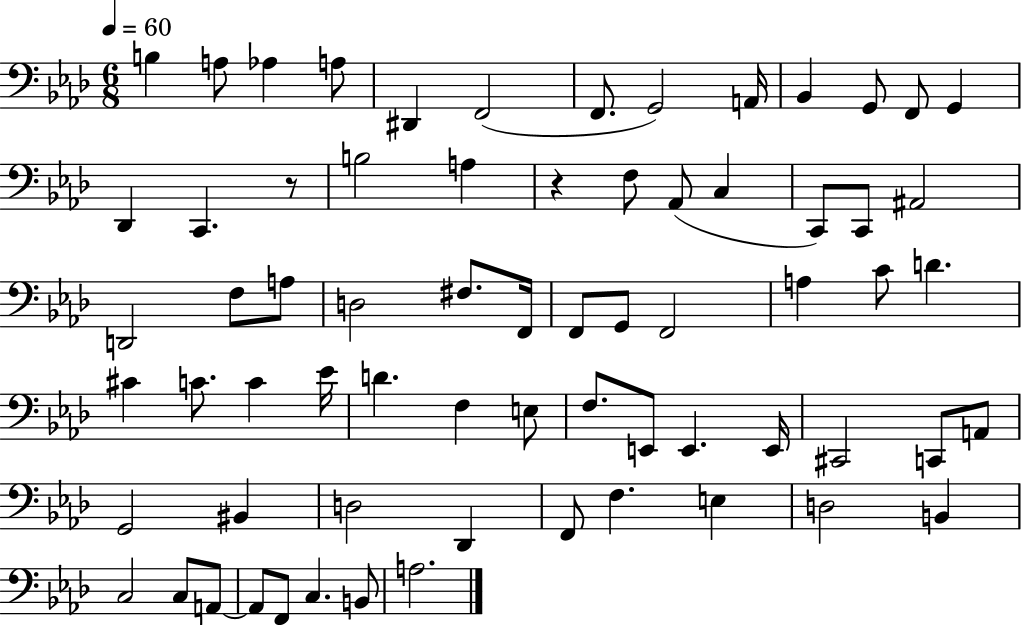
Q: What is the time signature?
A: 6/8